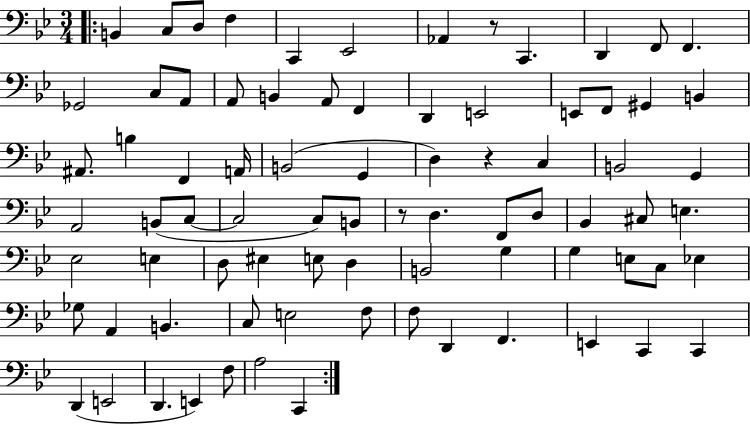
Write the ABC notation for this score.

X:1
T:
M:3/4
L:1/8
K:Bb clef=bass
|: =B,,2 C, D, F,2 | C,,2 E,,4 | _A,,2 z C,,3 | D,,2 F,, F,,3 |
_G,,4 C, A,, | A,, =B,,2 A,, F,,2 | D,,2 =E,,4 | =E,, F,, ^G,,2 =B,,2 |
^A,,3/2 =B,2 F,,2 =A,,/2 | (=B,,4 G,,2 | D,2) z2 C,2 | =B,,4 G,,2 |
A,,4 (=B,, C,- | C,4 C,) =B,, | z D,3 F,, D, | B,,2 ^C, =E,3 |
E,4 =E,2 | D, ^E,2 =E, D,2 | =B,,4 G,2 | G,2 =E, C, _E,2 |
_G, A,,2 =B,,3 | C, =E,4 F, | F, D,,2 F,,3 | =E,,2 C,,2 C,,2 |
(D,,2 =E,,4 | D,,3 =E,,2) F, | A,4 C,,2 :|